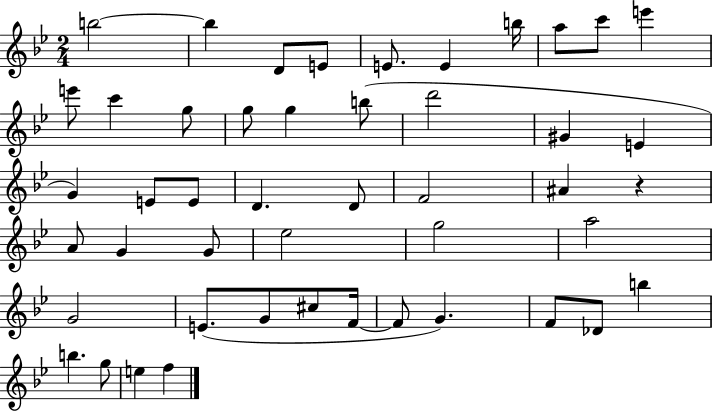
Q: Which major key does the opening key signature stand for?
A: Bb major